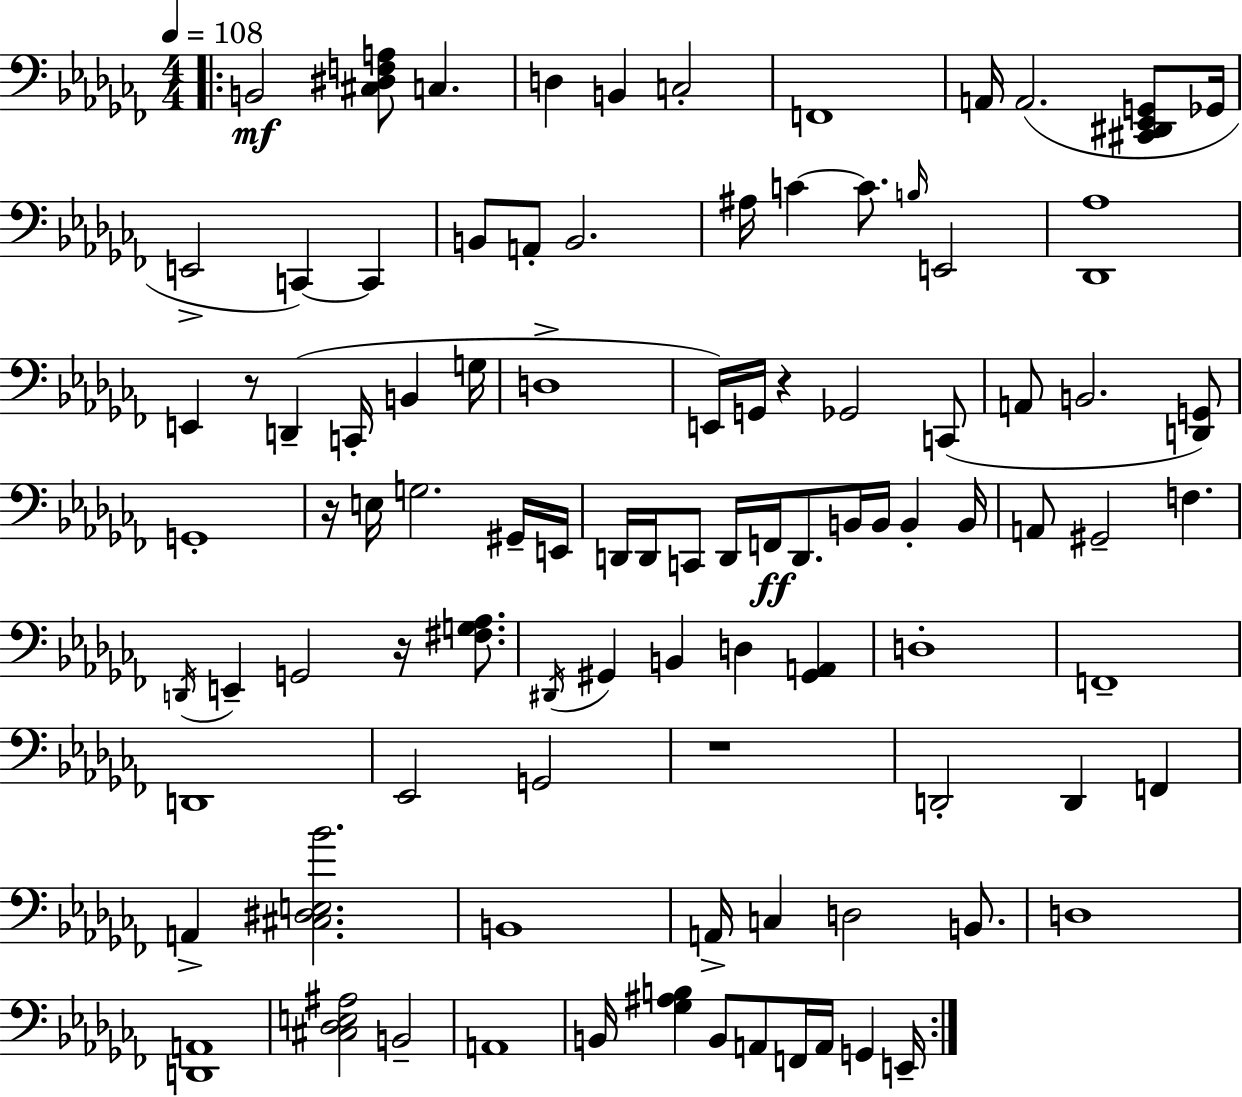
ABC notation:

X:1
T:
M:4/4
L:1/8
Q:1/4=108
K:Abm clef=bass
|: !mf!=B,,4 [^C,^D,=F,=A,] =C,3 | =D,2 =B,,2 .=C,4 | =F,,8 | =A,,/2 (=A,,6 [^C,,^D,,E,,=G,,] _G,,/2 |
!accent!=E,,4 =C,,2-) =C,,2 | =B,, .=A,, =B,,6 | ^A,/2 =C2- =C3/2 {=B,/2} =E,,4 | [D,,A,]8 |
=E,,2 z (!tenuto!=D,,2 .=C,,/2 =B,,2 =G,/2 | !accent!=D,8 | =E,,/2) =G,,/2 z2 _G,,4 (=C,, | =A,, =B,,6 [=D,,=G,,]) |
.=G,,8 | z/2 =E,/2 =G,6 !tenuto!^G,,/2 =E,,/2 | =D,,/2 =D,,/2 =C,, =D,,/2 !ff!=F,,/2 =D,,3/2 =B,,/2 =B,,/2 .=B,,2 =B,,/2 | =A,, !tenuto!^G,,4 =F,3 |
{/=D,,/2} !tenuto!=E,,2 =G,,4 z/2 [^F,=G,A,]3/2 | {/^D,,/2} ^G,,2 =B,,2 =D,2 [^G,,=A,,]2 | .=D,8 | !tenuto!=F,,8 |
=D,,8 | E,,4 =G,,4 | z8 | .=D,,4 =D,,2 =F,,2 |
!accent!=A,,2 [^C,^D,=E,B]6 | =B,,8 | !accent!=A,,/2 =C,2 =D,4 =B,,3/2 | =D,8 |
[=D,,=A,,]8 | [^C,D,=E,^A,]4 !tenuto!=B,,4 | =A,,8 | =B,,/2 [G,^A,=B,]2 =B,, =A,, =F,,/2 =A,,/2 =G,,2 !tenuto!=E,,/2 :|